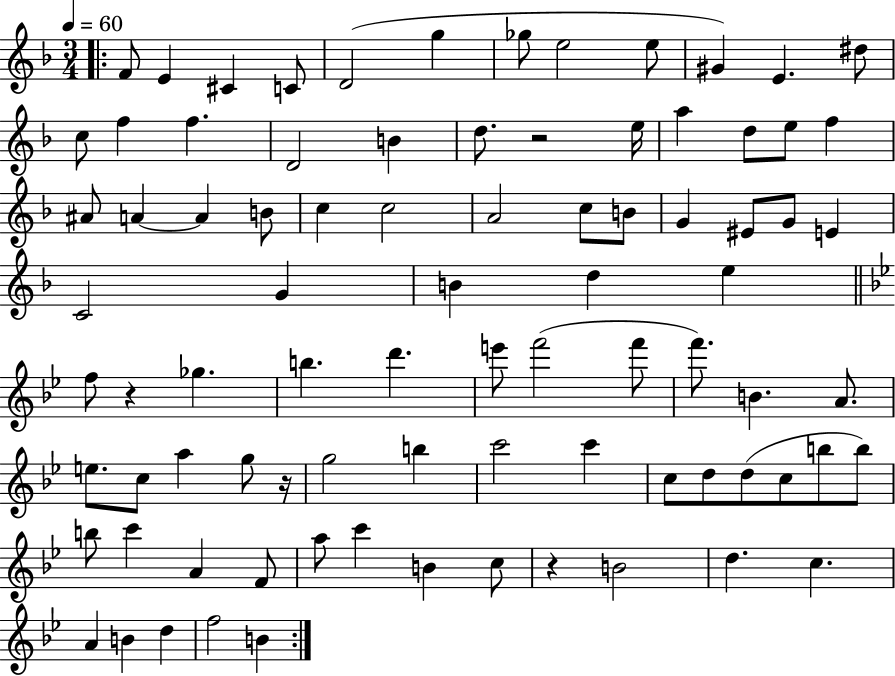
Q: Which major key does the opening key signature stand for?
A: F major